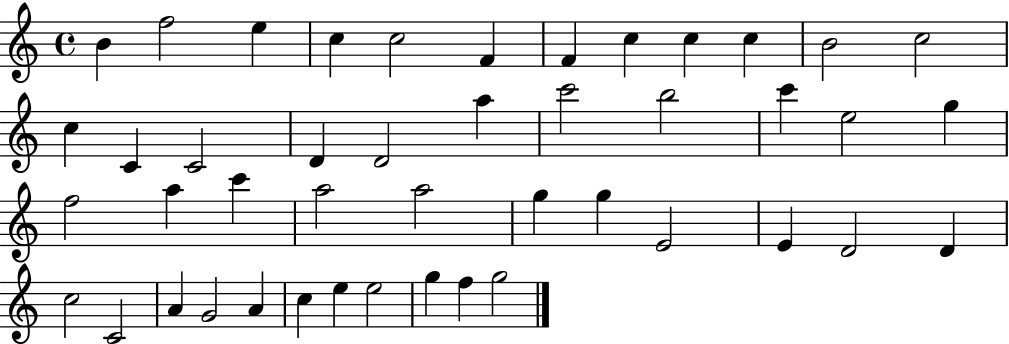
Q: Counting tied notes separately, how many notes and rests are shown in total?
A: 45